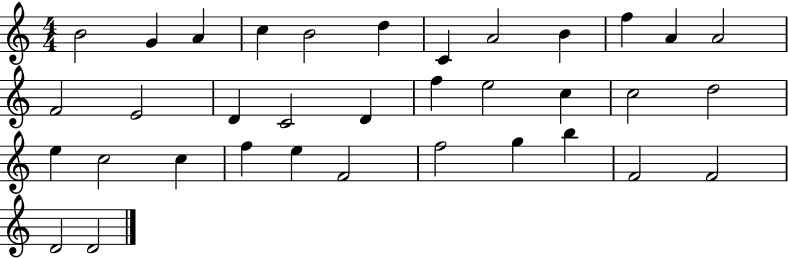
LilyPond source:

{
  \clef treble
  \numericTimeSignature
  \time 4/4
  \key c \major
  b'2 g'4 a'4 | c''4 b'2 d''4 | c'4 a'2 b'4 | f''4 a'4 a'2 | \break f'2 e'2 | d'4 c'2 d'4 | f''4 e''2 c''4 | c''2 d''2 | \break e''4 c''2 c''4 | f''4 e''4 f'2 | f''2 g''4 b''4 | f'2 f'2 | \break d'2 d'2 | \bar "|."
}